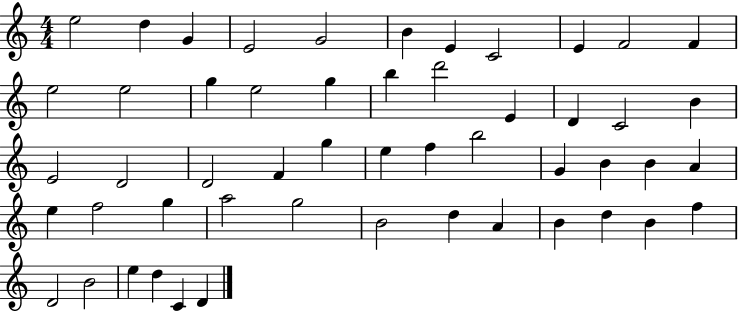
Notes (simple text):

E5/h D5/q G4/q E4/h G4/h B4/q E4/q C4/h E4/q F4/h F4/q E5/h E5/h G5/q E5/h G5/q B5/q D6/h E4/q D4/q C4/h B4/q E4/h D4/h D4/h F4/q G5/q E5/q F5/q B5/h G4/q B4/q B4/q A4/q E5/q F5/h G5/q A5/h G5/h B4/h D5/q A4/q B4/q D5/q B4/q F5/q D4/h B4/h E5/q D5/q C4/q D4/q